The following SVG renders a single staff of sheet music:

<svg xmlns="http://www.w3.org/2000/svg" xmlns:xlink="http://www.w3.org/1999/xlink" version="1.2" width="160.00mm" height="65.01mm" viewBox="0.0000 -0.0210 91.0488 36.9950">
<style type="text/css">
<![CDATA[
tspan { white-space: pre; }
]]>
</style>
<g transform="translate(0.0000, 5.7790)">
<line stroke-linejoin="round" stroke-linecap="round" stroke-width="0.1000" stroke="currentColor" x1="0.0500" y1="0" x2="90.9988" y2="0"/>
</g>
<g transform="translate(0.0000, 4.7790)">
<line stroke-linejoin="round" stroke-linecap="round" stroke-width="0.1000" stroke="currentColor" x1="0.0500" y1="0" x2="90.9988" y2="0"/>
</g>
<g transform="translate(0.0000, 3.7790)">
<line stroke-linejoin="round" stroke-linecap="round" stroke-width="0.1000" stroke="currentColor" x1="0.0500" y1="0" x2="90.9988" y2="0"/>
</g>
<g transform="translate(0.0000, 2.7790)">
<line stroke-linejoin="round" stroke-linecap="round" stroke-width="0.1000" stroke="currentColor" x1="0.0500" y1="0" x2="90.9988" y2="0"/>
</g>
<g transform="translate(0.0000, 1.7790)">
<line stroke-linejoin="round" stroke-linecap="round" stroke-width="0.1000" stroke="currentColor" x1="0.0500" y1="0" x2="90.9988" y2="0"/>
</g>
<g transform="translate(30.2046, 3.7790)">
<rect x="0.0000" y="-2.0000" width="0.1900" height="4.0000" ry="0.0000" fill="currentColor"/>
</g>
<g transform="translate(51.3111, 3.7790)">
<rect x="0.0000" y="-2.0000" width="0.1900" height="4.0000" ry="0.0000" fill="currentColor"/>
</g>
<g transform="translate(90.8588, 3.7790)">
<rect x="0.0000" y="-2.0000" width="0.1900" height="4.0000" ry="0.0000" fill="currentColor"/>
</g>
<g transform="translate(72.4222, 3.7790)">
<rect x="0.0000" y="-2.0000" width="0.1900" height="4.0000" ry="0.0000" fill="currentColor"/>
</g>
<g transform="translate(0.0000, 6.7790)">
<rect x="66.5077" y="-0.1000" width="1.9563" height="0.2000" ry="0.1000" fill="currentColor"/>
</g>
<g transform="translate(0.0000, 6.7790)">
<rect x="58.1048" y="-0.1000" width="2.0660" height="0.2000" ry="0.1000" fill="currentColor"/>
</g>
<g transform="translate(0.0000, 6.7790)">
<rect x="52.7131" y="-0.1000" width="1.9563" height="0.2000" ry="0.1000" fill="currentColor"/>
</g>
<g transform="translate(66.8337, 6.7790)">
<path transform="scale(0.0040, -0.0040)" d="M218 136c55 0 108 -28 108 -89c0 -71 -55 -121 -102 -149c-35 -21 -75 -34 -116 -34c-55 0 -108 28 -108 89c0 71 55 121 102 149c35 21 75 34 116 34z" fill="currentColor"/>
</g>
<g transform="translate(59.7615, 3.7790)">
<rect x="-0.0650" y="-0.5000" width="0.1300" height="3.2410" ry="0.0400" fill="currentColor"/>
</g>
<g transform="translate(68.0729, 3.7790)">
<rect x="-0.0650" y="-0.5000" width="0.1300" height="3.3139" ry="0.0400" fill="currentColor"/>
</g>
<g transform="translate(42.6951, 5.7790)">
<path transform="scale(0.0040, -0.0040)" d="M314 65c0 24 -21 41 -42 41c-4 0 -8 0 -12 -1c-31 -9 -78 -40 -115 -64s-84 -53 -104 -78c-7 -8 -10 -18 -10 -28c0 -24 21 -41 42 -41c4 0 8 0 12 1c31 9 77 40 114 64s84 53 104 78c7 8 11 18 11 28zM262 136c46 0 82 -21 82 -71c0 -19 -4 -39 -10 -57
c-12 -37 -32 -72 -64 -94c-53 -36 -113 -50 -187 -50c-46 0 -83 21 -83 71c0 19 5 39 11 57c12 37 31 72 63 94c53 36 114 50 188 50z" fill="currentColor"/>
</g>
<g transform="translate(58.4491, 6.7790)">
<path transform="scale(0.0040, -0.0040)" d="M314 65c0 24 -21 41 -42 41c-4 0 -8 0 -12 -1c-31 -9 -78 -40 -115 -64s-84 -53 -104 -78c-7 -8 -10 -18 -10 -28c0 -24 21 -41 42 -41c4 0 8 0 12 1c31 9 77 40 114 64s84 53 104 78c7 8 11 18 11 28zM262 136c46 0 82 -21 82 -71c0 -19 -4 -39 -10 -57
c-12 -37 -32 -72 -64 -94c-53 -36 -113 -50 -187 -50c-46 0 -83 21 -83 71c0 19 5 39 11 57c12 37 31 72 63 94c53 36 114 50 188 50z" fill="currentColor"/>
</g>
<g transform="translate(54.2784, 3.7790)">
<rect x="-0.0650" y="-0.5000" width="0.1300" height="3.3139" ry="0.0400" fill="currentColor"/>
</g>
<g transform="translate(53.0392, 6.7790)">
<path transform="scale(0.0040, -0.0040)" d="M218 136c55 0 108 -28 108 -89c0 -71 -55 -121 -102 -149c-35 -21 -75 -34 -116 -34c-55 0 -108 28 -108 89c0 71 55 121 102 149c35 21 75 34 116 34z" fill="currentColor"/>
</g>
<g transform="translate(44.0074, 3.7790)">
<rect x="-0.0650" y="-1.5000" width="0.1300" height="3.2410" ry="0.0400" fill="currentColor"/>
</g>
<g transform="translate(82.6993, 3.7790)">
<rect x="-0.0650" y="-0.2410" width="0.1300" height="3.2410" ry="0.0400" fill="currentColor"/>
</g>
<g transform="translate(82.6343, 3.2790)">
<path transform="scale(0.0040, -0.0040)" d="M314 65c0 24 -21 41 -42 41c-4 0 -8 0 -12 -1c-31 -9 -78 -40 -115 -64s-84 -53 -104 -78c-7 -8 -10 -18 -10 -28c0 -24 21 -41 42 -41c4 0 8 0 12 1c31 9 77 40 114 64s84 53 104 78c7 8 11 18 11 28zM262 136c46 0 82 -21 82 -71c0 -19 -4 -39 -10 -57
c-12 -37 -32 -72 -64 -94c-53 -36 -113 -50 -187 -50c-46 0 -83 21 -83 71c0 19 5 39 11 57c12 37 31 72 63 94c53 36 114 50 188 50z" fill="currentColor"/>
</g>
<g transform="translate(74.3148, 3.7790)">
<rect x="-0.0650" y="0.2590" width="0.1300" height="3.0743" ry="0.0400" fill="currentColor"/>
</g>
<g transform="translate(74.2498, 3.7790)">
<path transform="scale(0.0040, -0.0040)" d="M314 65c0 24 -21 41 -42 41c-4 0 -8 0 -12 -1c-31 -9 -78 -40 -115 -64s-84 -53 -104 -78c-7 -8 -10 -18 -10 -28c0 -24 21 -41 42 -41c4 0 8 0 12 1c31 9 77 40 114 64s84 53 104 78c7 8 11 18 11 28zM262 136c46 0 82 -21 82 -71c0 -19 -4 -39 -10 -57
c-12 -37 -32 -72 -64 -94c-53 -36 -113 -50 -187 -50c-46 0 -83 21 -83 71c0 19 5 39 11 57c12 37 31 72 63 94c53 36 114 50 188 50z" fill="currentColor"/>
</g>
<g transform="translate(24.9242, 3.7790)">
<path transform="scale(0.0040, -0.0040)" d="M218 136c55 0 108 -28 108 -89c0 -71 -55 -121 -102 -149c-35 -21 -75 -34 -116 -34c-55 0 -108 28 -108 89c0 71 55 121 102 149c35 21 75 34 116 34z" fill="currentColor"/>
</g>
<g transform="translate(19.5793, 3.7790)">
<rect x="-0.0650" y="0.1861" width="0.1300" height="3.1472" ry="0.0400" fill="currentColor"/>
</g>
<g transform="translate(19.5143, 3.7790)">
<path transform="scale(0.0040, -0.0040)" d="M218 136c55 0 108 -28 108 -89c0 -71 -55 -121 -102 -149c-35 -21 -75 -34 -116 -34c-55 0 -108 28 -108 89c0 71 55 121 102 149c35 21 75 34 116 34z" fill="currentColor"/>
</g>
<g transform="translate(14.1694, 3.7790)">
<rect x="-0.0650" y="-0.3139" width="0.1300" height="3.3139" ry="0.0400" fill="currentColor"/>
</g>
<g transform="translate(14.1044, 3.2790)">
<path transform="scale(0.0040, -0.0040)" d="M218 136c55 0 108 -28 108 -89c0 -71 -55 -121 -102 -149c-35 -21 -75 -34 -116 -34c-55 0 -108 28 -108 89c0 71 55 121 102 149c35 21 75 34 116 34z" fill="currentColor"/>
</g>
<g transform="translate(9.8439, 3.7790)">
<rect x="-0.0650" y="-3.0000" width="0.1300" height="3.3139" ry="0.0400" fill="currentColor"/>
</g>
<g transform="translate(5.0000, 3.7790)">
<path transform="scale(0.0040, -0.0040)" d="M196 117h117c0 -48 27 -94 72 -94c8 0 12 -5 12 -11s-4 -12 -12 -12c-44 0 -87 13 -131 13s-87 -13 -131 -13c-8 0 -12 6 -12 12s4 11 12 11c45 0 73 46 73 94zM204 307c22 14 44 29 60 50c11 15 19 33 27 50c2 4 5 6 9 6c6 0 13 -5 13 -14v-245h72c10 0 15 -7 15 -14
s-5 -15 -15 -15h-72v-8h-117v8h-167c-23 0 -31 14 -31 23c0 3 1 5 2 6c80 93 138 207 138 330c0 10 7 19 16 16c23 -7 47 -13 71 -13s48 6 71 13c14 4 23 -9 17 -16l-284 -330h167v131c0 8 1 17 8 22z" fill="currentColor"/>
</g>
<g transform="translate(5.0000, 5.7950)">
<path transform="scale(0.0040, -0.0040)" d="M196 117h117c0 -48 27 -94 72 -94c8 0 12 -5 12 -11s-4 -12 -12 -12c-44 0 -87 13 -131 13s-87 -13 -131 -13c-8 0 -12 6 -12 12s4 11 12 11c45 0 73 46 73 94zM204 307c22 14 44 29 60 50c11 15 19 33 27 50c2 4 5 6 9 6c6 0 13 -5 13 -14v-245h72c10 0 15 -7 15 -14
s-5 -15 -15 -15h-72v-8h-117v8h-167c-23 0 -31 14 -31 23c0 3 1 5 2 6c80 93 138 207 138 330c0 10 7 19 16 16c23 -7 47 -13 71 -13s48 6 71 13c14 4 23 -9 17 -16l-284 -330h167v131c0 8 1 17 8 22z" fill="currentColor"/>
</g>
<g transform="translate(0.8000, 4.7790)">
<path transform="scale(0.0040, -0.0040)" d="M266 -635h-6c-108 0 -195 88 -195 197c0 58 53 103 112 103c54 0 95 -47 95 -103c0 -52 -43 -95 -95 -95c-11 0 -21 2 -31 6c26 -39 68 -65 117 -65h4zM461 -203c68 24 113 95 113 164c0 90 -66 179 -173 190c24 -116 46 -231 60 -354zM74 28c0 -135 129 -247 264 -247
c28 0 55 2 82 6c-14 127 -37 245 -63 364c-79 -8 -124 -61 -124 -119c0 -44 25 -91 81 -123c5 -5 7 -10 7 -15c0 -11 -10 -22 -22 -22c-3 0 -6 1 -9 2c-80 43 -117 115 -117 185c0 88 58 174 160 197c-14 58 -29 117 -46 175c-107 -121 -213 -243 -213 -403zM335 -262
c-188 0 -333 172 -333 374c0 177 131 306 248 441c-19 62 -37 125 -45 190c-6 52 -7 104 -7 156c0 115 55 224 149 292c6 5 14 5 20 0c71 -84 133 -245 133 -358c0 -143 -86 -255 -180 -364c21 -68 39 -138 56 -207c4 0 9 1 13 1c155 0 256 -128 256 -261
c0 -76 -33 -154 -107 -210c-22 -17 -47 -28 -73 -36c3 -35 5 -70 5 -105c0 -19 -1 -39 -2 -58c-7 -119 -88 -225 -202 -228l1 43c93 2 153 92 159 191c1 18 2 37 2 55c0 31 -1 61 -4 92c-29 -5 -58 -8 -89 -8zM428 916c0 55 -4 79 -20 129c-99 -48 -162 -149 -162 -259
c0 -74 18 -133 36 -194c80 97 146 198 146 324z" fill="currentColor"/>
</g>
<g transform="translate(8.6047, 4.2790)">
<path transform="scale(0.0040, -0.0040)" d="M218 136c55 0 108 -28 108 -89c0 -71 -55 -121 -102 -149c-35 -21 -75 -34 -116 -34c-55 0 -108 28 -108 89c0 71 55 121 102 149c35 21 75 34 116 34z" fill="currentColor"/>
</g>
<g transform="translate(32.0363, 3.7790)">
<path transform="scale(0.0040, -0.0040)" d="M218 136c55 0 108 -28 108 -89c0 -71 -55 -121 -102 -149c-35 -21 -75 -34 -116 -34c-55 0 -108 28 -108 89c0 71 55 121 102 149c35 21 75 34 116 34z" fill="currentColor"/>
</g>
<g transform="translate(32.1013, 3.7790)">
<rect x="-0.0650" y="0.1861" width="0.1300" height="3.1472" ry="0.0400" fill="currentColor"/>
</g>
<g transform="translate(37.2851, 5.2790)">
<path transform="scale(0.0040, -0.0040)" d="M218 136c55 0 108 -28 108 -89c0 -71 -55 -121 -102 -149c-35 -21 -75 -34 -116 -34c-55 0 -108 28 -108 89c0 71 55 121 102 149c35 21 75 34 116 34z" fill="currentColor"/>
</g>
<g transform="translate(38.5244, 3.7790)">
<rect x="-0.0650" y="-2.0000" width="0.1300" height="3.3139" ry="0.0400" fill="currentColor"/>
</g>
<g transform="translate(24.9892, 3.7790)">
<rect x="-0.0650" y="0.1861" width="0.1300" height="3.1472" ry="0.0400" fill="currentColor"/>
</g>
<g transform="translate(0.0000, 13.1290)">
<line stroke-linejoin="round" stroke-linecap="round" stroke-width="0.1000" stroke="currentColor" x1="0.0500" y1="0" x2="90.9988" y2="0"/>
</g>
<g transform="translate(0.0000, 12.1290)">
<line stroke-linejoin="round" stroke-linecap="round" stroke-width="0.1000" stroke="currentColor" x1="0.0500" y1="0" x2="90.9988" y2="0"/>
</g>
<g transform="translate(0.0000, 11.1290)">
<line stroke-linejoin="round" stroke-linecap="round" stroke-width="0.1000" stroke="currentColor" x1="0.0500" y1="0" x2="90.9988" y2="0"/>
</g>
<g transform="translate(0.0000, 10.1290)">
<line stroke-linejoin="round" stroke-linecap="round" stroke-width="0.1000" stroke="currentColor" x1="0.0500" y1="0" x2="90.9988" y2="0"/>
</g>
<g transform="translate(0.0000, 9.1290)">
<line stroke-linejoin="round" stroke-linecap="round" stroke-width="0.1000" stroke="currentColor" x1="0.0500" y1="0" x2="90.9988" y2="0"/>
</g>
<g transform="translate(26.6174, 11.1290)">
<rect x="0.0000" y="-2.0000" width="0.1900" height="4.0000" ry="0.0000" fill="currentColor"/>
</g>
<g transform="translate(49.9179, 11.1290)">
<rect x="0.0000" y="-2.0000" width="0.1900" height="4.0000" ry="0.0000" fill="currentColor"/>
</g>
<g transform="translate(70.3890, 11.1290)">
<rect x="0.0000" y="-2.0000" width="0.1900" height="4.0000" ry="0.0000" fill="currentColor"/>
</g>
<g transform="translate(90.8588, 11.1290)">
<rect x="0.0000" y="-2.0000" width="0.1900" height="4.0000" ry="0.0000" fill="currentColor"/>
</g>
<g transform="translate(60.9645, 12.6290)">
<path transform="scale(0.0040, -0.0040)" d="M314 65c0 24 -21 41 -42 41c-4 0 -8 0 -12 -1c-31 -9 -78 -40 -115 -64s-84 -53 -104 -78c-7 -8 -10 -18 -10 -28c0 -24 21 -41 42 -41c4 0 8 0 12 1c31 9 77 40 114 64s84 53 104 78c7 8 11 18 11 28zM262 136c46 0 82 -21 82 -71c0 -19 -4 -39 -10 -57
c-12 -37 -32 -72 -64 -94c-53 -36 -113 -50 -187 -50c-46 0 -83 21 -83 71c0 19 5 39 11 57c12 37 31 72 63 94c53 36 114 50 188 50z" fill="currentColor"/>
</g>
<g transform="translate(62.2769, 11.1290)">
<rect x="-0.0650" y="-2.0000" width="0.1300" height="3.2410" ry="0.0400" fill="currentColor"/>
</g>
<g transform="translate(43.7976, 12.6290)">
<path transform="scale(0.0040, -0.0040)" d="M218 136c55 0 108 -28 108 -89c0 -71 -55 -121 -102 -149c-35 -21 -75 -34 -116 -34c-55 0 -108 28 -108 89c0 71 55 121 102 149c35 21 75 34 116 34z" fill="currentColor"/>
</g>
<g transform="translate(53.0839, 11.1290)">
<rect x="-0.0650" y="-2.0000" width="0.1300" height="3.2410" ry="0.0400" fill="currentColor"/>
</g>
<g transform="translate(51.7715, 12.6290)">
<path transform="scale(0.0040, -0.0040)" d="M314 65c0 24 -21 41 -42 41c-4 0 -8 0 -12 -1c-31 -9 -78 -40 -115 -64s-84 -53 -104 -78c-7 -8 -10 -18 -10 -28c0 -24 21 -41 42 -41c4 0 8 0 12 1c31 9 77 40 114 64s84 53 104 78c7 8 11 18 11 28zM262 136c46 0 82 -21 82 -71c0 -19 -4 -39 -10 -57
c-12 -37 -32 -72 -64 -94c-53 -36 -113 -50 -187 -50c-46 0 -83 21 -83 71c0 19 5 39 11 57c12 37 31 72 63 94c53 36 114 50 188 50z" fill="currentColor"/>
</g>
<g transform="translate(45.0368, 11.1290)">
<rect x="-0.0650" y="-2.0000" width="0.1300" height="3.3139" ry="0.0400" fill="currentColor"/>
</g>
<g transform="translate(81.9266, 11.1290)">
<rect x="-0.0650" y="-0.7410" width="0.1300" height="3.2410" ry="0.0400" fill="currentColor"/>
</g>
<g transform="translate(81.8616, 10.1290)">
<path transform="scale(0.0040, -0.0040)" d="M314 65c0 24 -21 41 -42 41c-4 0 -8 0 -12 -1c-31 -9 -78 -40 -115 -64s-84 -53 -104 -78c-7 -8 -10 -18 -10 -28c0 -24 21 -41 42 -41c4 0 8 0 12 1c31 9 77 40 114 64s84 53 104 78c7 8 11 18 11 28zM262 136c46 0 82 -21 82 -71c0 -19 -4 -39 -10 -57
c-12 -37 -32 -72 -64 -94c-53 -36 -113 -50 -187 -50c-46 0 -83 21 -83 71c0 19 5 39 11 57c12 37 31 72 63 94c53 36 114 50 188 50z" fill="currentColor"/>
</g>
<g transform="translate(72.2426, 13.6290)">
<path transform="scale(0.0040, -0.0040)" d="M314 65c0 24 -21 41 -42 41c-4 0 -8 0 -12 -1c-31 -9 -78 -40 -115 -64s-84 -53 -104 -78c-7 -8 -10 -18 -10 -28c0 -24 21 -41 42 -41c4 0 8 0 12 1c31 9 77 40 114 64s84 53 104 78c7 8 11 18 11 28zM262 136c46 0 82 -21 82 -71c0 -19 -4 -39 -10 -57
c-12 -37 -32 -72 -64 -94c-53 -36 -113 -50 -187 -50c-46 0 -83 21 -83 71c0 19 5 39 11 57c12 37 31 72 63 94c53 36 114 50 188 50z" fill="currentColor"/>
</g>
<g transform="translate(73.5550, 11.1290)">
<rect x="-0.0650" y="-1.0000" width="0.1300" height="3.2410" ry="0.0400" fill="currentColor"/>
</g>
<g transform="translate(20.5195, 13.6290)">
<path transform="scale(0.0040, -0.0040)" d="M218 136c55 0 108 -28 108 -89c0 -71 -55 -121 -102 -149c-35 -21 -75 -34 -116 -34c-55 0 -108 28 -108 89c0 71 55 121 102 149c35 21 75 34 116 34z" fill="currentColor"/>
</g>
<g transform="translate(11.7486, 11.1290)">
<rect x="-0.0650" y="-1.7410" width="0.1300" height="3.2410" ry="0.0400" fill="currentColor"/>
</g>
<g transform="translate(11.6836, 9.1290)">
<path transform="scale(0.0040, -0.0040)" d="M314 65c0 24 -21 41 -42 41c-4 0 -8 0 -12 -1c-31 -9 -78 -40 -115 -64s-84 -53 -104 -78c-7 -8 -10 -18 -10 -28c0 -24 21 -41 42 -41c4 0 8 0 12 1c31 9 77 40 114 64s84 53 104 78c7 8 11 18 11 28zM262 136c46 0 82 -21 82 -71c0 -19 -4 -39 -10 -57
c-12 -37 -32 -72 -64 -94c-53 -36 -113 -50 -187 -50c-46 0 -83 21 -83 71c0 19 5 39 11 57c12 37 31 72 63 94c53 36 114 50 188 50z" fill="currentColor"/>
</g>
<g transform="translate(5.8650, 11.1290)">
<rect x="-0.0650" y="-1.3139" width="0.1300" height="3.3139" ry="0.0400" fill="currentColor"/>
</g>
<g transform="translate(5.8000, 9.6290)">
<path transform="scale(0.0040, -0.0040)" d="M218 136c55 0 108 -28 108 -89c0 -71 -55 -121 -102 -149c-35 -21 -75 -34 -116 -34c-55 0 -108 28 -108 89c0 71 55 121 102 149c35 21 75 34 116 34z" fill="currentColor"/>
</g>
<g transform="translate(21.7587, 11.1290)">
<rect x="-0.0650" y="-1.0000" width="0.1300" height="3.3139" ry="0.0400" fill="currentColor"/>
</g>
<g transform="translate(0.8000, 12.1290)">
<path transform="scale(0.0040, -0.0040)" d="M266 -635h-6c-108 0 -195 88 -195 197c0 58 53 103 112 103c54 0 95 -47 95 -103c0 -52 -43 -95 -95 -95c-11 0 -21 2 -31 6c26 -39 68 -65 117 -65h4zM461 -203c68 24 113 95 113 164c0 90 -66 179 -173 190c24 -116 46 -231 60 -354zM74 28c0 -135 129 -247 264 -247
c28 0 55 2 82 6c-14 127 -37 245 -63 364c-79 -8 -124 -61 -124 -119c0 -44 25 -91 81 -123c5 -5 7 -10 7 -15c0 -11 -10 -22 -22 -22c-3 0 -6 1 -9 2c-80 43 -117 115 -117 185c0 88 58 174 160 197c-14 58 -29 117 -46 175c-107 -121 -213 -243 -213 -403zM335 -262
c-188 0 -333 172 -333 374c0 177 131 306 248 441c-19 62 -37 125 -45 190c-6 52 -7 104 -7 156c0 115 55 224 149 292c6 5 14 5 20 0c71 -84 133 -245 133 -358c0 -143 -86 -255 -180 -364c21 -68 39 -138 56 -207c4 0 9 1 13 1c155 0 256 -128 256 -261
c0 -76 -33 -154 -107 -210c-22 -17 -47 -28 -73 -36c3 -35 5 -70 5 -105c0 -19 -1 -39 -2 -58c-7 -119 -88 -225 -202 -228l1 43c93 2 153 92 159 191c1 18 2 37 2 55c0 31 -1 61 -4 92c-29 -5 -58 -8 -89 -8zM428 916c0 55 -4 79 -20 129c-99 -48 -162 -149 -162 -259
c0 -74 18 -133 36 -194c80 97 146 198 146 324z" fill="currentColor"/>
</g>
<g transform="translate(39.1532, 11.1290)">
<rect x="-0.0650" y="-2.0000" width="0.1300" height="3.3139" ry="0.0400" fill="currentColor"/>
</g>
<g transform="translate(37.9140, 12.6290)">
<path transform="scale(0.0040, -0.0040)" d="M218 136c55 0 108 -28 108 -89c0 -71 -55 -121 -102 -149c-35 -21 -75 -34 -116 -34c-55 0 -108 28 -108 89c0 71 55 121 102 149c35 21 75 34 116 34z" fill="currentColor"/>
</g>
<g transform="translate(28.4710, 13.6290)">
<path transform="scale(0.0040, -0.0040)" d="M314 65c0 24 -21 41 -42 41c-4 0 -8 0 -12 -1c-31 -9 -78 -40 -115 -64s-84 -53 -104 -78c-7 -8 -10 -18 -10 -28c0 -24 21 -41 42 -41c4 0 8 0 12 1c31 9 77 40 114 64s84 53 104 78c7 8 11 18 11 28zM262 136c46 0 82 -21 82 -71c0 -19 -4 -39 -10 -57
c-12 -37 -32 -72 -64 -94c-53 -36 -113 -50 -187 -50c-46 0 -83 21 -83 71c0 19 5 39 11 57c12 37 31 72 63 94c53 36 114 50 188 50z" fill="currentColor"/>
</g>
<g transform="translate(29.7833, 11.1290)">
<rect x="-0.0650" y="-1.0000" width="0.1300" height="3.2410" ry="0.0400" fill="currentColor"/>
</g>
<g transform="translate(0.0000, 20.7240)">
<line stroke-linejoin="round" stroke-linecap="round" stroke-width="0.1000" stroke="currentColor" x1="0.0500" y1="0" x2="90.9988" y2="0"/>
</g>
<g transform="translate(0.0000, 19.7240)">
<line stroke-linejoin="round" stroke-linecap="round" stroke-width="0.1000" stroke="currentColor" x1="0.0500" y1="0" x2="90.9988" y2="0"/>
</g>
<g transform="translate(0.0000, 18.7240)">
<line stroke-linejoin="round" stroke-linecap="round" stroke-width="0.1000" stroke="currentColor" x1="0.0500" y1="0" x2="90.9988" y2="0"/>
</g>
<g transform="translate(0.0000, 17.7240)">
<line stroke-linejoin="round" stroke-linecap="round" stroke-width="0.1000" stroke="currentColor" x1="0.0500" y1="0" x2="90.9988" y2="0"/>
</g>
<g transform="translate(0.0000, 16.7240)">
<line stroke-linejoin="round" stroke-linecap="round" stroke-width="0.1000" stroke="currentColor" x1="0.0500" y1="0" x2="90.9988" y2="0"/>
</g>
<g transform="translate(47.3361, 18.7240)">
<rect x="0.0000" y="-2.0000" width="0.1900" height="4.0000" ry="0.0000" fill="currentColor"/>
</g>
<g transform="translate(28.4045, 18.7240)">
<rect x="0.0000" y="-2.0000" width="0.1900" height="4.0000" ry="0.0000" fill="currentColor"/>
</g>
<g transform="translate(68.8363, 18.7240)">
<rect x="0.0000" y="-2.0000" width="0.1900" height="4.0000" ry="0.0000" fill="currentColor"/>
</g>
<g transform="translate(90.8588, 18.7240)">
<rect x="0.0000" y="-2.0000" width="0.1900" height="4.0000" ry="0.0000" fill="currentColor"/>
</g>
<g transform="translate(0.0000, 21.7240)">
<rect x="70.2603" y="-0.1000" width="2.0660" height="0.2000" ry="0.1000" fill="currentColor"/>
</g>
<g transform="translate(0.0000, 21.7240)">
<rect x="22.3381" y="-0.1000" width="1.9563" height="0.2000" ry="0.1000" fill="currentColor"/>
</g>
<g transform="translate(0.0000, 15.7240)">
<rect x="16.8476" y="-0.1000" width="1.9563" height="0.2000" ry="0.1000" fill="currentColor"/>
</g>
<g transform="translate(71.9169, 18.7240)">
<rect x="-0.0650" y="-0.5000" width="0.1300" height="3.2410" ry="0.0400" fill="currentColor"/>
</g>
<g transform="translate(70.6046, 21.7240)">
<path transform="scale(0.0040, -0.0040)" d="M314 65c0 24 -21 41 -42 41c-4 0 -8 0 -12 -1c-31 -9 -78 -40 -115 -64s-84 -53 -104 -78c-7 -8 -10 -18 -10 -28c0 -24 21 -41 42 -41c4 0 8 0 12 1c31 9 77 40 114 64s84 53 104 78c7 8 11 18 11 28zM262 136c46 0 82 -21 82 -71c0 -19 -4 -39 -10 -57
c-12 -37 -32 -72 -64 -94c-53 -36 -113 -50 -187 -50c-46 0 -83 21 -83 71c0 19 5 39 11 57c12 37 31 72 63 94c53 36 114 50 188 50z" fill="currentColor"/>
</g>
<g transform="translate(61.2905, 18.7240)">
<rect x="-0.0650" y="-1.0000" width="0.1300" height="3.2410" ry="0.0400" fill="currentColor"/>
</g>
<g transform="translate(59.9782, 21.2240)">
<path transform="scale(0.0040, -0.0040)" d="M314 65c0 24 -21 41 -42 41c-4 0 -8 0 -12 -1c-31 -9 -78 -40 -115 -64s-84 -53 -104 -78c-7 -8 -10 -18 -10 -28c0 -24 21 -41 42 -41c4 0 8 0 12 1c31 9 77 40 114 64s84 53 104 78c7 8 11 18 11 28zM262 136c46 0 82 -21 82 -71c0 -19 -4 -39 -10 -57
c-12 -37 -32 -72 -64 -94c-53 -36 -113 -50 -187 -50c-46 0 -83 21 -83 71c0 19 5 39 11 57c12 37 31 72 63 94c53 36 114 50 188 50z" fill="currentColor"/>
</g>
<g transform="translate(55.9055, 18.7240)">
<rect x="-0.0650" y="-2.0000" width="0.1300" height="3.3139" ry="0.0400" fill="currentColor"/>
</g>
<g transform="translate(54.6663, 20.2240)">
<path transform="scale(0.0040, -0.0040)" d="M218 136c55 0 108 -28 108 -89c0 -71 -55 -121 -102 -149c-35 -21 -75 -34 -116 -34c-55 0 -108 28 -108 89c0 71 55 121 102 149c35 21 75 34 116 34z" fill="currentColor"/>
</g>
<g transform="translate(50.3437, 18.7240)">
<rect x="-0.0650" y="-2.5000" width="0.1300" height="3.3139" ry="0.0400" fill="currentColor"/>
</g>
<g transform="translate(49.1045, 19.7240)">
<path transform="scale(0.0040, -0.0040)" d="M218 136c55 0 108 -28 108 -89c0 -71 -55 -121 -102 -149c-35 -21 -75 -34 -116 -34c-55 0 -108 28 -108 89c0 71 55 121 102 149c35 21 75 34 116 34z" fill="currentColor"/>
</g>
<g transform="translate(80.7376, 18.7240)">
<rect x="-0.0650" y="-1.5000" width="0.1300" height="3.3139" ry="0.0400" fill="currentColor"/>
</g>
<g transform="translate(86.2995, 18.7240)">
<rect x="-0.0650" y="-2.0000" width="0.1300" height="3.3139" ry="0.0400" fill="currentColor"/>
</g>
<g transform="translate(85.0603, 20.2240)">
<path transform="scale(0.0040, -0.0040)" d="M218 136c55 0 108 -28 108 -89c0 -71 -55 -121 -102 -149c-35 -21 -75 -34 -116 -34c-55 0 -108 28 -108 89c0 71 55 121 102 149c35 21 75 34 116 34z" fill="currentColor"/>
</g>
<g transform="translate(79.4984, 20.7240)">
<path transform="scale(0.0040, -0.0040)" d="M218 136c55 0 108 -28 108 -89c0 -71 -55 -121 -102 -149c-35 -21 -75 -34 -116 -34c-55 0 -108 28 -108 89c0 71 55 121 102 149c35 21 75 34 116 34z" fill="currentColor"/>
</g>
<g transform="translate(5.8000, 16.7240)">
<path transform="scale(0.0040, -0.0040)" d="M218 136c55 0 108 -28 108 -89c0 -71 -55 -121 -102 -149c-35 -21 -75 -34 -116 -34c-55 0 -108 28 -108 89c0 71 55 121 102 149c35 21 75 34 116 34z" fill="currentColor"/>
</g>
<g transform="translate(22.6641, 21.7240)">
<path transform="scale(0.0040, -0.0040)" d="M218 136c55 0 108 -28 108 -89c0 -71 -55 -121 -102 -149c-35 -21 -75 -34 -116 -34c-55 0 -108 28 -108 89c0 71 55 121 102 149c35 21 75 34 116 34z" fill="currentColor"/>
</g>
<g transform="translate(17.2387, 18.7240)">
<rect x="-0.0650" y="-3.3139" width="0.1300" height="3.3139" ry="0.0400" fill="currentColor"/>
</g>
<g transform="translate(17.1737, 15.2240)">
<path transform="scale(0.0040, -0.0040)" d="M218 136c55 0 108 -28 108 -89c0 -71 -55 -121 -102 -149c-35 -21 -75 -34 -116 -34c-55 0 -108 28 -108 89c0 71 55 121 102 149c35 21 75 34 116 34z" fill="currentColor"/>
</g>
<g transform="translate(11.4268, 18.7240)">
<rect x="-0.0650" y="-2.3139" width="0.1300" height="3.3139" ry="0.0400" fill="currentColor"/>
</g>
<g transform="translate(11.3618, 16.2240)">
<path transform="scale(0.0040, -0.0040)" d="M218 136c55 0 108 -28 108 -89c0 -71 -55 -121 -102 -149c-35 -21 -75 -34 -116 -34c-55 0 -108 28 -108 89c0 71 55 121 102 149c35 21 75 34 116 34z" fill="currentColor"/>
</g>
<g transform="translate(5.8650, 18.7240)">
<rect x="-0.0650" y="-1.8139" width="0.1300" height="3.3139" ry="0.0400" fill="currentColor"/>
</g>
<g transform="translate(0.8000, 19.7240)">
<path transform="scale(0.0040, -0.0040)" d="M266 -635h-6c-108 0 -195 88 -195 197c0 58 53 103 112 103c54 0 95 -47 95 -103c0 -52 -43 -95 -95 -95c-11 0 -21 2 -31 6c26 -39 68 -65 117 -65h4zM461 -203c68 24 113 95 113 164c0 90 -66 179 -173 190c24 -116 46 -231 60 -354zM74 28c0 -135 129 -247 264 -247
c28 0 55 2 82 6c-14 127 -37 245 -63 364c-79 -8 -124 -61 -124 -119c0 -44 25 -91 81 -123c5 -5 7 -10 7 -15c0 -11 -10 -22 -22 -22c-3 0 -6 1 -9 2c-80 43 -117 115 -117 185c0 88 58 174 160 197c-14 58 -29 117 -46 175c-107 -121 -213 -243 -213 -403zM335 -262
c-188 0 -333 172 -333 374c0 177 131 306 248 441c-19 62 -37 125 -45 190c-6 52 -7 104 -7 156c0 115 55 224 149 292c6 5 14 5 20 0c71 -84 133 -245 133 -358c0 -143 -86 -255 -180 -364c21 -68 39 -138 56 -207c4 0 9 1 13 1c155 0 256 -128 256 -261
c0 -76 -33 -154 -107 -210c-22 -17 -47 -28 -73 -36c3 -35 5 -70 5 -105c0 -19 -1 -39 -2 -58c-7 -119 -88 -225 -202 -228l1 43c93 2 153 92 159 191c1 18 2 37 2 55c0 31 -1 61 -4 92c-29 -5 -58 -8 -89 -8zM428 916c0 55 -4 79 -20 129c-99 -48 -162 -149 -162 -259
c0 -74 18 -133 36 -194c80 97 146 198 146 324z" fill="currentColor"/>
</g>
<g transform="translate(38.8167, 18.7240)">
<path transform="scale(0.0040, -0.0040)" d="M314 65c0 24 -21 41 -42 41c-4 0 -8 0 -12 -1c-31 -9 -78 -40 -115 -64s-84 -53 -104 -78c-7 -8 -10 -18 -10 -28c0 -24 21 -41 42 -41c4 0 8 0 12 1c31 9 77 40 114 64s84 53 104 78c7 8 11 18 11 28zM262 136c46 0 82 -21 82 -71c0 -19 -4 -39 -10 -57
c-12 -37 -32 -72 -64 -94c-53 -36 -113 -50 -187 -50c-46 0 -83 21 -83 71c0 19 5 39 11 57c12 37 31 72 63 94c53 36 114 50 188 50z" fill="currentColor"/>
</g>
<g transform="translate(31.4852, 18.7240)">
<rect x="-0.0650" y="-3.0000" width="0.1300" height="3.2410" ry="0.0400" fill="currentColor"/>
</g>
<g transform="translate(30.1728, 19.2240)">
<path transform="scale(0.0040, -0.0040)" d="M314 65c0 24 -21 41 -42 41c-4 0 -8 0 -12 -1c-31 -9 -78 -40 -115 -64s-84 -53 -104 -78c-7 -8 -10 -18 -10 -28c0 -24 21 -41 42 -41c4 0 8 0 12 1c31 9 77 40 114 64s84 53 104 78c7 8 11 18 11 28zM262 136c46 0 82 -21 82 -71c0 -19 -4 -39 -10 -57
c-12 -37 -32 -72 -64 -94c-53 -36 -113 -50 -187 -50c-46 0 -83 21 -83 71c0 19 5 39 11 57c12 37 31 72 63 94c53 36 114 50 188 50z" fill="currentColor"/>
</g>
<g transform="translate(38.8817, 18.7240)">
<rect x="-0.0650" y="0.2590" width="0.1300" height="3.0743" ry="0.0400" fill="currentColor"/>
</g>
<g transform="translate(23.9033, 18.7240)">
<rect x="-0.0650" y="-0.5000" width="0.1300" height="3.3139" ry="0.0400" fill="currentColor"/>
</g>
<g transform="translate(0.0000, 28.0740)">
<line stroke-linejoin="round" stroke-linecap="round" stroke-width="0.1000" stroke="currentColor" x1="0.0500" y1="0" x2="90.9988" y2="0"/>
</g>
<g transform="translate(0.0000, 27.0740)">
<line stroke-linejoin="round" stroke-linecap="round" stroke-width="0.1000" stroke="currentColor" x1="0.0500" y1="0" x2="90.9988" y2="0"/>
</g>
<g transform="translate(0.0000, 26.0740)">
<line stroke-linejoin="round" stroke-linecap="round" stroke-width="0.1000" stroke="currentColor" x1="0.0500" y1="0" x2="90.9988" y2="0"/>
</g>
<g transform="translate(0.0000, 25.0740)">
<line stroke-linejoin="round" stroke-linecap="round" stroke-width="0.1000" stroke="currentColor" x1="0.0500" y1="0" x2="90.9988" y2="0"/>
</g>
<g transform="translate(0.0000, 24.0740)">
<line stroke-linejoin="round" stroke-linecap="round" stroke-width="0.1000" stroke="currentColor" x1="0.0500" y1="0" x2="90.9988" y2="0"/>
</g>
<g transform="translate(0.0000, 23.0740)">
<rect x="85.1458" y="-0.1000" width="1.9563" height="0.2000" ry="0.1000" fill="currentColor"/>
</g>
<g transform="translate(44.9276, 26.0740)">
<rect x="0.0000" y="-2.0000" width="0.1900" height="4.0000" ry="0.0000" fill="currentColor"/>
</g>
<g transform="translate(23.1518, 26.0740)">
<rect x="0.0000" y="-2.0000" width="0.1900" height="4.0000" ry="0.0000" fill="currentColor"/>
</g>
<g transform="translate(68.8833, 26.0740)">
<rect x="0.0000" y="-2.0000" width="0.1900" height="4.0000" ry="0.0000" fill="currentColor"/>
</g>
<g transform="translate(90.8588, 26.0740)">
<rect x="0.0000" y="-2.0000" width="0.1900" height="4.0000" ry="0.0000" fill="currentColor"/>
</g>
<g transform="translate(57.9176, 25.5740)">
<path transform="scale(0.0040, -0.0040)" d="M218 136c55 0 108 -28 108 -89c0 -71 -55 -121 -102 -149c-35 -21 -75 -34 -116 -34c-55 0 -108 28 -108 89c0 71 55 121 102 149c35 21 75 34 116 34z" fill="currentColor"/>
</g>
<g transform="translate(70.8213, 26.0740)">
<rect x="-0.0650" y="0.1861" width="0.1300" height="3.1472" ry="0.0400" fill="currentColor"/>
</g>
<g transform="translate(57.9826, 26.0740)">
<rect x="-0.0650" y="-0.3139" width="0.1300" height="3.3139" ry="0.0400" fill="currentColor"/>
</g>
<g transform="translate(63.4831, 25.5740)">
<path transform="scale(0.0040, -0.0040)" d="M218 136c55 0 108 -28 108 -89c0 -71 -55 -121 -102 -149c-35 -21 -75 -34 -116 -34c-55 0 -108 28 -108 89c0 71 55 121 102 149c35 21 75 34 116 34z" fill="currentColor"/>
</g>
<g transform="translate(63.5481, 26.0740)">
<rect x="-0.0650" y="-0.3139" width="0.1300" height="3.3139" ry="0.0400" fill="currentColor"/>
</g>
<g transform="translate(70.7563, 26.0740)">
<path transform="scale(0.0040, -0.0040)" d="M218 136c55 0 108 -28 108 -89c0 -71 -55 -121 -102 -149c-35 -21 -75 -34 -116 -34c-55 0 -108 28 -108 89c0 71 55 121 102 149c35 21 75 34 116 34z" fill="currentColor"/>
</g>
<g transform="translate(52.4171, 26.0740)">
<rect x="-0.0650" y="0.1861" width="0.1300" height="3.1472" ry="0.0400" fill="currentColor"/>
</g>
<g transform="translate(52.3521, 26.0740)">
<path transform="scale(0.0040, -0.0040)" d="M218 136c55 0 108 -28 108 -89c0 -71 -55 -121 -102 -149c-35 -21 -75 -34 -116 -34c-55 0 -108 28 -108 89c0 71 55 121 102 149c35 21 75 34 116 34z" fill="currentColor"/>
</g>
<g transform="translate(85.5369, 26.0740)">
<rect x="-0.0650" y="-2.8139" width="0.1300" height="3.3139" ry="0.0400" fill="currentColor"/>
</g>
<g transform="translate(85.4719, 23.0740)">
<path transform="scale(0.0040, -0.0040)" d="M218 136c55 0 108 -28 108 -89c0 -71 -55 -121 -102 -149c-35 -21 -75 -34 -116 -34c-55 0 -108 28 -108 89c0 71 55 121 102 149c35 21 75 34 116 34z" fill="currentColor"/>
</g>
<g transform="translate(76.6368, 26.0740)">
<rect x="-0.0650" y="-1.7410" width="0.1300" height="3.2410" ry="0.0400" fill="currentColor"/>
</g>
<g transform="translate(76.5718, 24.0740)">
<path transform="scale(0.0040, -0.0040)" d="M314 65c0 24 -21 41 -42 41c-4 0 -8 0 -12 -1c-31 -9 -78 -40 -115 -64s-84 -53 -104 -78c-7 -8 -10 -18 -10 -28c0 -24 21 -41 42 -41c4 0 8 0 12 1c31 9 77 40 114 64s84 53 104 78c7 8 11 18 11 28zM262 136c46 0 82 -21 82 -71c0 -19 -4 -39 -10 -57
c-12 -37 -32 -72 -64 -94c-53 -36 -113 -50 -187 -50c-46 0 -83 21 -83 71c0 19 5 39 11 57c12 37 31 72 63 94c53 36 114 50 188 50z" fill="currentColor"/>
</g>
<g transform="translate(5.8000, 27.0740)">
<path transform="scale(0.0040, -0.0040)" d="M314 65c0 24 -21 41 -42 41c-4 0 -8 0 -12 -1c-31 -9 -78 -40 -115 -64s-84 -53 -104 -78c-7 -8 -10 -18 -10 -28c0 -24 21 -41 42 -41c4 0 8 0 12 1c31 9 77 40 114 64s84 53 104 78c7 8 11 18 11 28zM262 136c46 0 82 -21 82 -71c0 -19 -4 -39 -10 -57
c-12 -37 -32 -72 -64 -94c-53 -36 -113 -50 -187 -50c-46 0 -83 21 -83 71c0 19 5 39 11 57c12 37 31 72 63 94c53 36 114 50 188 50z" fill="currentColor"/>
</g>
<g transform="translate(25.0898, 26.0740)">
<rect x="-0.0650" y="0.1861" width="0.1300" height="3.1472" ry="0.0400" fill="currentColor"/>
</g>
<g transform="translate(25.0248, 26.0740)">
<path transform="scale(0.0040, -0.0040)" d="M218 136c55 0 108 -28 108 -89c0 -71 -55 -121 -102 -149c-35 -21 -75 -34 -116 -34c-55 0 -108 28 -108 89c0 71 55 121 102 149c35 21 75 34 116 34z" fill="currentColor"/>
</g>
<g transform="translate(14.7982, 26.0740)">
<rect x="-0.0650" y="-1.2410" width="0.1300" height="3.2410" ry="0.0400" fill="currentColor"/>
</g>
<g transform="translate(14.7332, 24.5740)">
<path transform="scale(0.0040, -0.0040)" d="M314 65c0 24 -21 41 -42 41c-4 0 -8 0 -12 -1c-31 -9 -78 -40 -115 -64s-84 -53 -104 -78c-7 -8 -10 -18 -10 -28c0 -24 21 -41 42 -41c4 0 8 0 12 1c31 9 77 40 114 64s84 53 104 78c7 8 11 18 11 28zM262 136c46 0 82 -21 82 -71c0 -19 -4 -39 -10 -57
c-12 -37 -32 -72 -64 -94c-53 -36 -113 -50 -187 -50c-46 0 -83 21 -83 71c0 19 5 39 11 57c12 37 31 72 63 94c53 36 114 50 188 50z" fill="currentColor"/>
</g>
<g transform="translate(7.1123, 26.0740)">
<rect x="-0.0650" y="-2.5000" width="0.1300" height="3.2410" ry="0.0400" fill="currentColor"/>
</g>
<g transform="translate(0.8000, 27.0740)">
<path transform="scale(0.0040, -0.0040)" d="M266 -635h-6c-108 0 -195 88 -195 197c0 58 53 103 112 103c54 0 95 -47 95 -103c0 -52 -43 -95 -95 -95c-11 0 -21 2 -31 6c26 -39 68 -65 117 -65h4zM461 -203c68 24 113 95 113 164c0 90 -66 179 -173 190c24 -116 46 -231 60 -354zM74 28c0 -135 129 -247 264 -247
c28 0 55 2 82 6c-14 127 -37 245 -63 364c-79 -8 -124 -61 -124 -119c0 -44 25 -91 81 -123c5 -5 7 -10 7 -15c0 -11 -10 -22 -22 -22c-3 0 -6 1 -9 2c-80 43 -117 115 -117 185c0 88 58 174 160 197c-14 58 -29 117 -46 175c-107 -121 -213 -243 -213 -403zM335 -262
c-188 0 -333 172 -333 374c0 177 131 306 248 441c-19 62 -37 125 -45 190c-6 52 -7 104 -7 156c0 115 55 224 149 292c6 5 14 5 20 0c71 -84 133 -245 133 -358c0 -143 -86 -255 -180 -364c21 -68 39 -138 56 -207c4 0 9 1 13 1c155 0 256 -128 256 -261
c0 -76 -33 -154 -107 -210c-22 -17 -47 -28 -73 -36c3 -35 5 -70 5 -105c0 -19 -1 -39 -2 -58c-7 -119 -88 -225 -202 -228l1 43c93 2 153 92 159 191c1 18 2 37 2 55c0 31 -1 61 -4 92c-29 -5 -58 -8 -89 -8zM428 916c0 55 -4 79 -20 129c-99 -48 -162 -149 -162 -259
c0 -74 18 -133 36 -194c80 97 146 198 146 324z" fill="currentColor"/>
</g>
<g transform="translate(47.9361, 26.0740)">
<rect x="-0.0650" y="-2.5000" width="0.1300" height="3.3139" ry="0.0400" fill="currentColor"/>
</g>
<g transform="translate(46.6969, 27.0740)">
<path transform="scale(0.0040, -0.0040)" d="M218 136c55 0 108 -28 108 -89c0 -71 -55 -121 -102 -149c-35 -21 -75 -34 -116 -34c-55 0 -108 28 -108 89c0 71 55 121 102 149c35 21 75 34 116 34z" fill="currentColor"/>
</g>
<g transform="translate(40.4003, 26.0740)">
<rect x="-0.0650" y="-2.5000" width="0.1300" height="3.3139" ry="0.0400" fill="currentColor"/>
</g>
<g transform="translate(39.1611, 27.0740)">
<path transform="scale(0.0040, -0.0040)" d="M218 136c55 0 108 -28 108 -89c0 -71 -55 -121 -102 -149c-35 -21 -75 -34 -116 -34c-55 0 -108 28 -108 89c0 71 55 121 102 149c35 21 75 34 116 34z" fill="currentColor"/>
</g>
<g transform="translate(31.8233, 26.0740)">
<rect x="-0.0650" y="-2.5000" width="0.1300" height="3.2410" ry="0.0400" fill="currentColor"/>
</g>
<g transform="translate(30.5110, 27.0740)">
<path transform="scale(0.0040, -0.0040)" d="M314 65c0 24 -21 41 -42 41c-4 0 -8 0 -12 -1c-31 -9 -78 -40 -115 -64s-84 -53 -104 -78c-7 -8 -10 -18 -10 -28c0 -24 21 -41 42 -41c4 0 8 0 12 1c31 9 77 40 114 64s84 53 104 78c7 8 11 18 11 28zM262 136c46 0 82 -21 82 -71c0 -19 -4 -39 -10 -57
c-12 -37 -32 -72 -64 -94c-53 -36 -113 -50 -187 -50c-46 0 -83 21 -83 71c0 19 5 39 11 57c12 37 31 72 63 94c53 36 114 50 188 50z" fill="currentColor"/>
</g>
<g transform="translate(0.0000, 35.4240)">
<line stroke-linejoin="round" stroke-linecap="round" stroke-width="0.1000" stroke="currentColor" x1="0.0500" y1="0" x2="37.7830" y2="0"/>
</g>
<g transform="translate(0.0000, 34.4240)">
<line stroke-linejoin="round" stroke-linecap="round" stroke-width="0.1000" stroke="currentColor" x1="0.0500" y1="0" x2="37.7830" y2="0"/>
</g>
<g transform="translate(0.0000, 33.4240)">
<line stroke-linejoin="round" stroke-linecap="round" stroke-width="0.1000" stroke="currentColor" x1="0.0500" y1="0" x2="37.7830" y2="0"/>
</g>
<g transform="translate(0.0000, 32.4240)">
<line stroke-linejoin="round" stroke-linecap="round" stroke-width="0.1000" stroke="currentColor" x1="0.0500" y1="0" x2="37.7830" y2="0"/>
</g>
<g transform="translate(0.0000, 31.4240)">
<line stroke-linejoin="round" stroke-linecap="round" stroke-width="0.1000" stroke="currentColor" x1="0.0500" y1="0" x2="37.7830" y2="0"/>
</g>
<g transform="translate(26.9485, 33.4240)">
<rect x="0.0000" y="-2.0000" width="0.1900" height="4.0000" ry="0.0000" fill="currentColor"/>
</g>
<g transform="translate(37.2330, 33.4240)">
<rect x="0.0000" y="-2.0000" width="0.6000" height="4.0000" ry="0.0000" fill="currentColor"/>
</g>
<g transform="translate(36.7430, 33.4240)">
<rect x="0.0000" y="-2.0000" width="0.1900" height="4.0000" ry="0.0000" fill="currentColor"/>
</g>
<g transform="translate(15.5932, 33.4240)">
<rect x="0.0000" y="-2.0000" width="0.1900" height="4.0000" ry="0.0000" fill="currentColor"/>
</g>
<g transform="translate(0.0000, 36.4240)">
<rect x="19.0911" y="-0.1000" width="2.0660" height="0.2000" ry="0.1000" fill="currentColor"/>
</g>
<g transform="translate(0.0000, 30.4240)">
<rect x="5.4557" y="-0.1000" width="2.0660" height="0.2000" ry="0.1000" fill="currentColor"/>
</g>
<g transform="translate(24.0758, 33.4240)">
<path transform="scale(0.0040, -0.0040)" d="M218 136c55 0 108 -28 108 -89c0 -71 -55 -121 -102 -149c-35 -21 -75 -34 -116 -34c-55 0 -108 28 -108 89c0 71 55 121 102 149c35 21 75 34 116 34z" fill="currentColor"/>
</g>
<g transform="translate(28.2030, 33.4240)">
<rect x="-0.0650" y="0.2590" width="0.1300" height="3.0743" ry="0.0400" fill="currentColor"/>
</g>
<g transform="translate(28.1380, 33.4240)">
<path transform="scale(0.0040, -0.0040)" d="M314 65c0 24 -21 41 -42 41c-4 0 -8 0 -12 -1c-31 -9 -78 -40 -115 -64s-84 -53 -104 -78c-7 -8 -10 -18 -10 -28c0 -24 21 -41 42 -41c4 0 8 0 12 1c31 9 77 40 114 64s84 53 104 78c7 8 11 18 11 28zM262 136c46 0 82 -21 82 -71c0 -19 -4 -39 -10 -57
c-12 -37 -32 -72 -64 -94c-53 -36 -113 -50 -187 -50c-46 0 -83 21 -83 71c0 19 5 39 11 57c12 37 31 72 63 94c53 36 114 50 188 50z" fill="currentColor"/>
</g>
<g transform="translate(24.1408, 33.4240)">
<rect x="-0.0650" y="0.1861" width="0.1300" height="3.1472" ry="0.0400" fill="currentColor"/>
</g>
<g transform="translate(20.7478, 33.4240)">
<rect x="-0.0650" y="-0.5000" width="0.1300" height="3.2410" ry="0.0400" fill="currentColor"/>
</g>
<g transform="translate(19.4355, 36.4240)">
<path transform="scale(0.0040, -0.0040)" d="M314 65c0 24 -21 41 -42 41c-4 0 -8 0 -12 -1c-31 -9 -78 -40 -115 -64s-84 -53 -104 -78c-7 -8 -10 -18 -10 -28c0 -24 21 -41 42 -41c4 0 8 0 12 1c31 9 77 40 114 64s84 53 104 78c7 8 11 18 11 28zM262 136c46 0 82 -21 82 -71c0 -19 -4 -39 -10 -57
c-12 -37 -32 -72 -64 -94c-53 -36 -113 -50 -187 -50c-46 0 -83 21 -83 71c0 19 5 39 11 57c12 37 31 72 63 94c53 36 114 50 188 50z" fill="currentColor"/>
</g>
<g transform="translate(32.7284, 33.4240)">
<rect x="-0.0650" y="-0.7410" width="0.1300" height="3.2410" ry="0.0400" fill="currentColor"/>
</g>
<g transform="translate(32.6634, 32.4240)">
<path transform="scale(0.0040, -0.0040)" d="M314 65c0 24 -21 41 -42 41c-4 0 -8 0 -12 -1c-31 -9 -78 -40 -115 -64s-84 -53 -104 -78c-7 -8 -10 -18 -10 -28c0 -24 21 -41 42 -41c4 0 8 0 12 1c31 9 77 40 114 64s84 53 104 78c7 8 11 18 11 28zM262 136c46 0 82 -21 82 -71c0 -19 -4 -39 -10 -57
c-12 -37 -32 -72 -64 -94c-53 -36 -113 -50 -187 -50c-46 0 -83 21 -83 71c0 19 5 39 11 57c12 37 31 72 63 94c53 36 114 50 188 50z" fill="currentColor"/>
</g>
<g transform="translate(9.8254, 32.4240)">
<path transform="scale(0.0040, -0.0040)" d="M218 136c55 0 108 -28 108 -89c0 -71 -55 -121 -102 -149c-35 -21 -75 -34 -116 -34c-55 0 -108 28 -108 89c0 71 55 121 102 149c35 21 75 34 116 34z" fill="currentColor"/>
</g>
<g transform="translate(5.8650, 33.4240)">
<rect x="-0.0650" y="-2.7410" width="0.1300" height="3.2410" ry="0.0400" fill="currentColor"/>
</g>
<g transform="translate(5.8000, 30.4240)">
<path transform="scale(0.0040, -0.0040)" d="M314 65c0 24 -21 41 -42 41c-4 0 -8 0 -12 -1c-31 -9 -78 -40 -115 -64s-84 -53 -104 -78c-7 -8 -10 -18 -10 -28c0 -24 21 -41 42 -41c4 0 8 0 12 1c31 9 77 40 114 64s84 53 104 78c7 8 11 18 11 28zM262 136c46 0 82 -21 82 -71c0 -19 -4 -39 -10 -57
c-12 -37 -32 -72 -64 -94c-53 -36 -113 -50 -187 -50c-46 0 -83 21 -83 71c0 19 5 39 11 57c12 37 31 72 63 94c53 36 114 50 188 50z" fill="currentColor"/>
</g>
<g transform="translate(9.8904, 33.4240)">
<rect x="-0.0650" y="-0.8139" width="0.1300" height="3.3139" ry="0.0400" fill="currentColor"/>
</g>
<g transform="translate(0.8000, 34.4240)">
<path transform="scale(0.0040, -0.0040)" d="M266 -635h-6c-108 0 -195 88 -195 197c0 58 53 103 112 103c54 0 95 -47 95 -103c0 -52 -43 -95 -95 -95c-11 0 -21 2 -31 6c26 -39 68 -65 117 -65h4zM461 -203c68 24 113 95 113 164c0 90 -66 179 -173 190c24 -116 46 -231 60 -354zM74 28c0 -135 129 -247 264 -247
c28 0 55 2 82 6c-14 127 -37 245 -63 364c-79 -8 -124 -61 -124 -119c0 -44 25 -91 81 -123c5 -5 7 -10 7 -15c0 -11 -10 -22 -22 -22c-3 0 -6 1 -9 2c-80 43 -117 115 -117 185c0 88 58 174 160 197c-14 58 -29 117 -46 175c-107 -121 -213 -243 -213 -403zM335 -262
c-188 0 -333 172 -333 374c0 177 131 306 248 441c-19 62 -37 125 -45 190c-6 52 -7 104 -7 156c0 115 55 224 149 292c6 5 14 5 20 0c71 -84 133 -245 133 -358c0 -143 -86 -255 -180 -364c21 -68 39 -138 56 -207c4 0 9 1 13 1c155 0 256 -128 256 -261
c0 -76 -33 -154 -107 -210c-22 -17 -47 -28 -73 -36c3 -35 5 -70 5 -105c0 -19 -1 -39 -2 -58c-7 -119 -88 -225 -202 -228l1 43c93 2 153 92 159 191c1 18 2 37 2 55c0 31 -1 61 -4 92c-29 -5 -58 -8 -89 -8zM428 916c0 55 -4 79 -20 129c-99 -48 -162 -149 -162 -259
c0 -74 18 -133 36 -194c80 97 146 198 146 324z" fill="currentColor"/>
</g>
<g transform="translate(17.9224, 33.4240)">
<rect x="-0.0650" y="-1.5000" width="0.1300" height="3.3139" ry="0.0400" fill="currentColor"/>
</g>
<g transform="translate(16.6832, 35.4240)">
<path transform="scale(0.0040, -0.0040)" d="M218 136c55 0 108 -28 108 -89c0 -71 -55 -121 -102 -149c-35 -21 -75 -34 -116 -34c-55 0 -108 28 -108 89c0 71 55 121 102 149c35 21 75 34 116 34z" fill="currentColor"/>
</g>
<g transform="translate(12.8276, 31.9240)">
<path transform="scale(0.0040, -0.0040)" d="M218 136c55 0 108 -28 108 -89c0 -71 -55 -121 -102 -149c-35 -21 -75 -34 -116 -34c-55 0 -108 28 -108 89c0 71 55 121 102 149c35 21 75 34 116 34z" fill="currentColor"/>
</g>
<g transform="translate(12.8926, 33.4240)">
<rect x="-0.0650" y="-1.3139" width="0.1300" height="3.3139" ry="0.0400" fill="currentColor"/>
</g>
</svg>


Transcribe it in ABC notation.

X:1
T:
M:4/4
L:1/8
K:C
A2 c2 B2 B2 | B2 F2 E4 | C2 C4 C2 | B4 c4 |
e2 f4 D2 | D4 F2 F2 | F4 F4 | D4 d4 |
f2 g2 b2 C2 | A4 B4 | G2 F2 D4 | C4 E2 F2 |
G4 e4 | B2 G4 G2 | G2 B2 c2 c2 | B2 f4 a2 |
a4 d2 e2 | E2 C4 B2 | B4 d4 |]